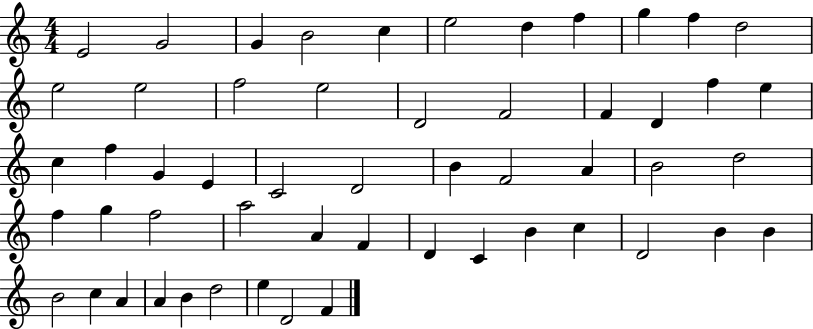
{
  \clef treble
  \numericTimeSignature
  \time 4/4
  \key c \major
  e'2 g'2 | g'4 b'2 c''4 | e''2 d''4 f''4 | g''4 f''4 d''2 | \break e''2 e''2 | f''2 e''2 | d'2 f'2 | f'4 d'4 f''4 e''4 | \break c''4 f''4 g'4 e'4 | c'2 d'2 | b'4 f'2 a'4 | b'2 d''2 | \break f''4 g''4 f''2 | a''2 a'4 f'4 | d'4 c'4 b'4 c''4 | d'2 b'4 b'4 | \break b'2 c''4 a'4 | a'4 b'4 d''2 | e''4 d'2 f'4 | \bar "|."
}